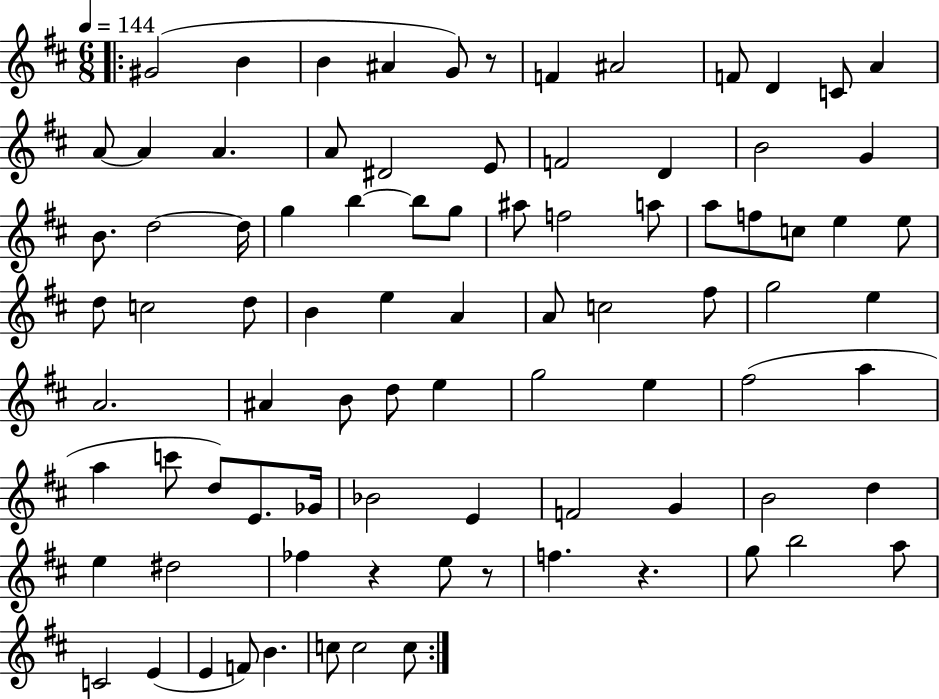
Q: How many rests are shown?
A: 4